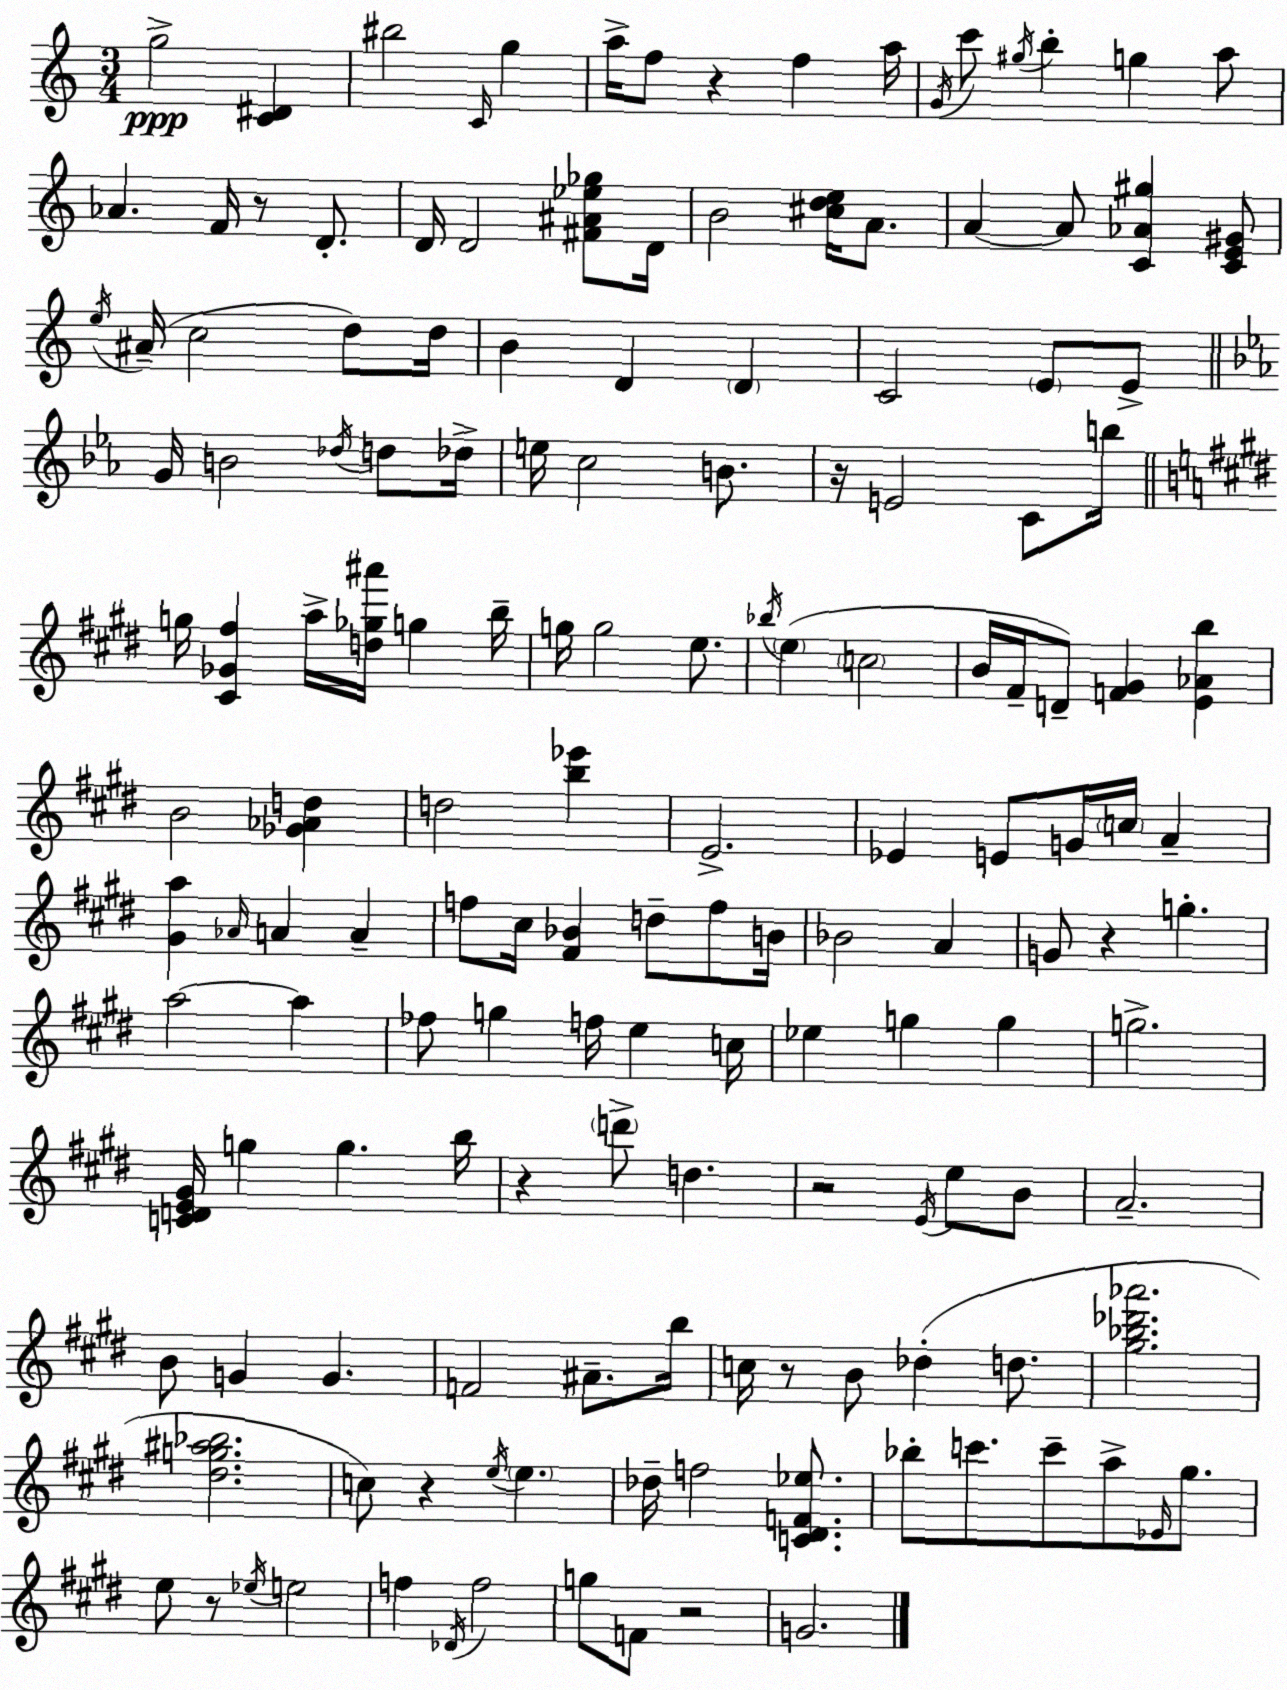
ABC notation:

X:1
T:
M:3/4
L:1/8
K:Am
!ppp!!accent!g4 [C^D]2 | ^b4 {C/2} g2 | !accent!a/2 f z2 f2 a/2 | {/G/2} c' {/^g/2} .b2 =g2 a |
_A3 F/2 z .D3/2 | D/2 D4 [^F^A_e_g] D/2 | B4 [^cde]/2 A3/2 | A2- A [C_A^g]2 [CE^G] |
{/e/2} (!tenuto!^A/2 c4 d) d/2 | B2 D2 D2 | C4 E !accent!E ||
K:Eb
G/2 =B4 {/_d/2} =d !accent!_d/2 | =e/2 c4 =B3/2 | z/2 =E4 C =b/2 ||
K:E
=g/2 [C_Gf]2 !accent!a/2 [=d_g^a']/2 =g2 !tenuto!b/2 | =g/2 =g4 e3/2 | {/_b/2} (e2 =c4 | B/2 !tenuto!F/2 !tenuto!=D) [=FG]2 [E_Ab]2 |
B4 [_G_A=d]2 | =d4 [b_e']2 | !accent!E6 | _E2 =E =G/2 =c/2 !tenuto!A2 |
[Ga]2 {_A/2} =A2 !tenuto!=A2 | =f c/2 [^F_B]2 !tenuto!=d =f =B/2 | _B4 A2 | =G z2 .=g3 |
a4- a2 | _f =g2 =f/2 e2 =c/2 | _e2 =g2 =g2 | !accent!=g6 |
[=C=DEG]/2 =g2 =g3 b/2 | z2 !accent!=d' =d3 | z4 {/E/2} e B | !tenuto!A6 |
B =G2 =G3 | =F4 !tenuto!^A3/2 b/2 | =c/2 z B (._d2 =d3/2 | [g_b_d'_a']6 |
[d=g^a_b]6 | =c) z2 {/e/2} e3 | !tenuto!_d/2 =f4 [=C^D=F_e]3/2 | ._b =c'3/2 !tenuto!=c' !accent!a {_E/2} g3/2 |
e z {/_e/2} =e4 | =f2 {/_D/2} =f4 | =g =F z4 | =G6 |]